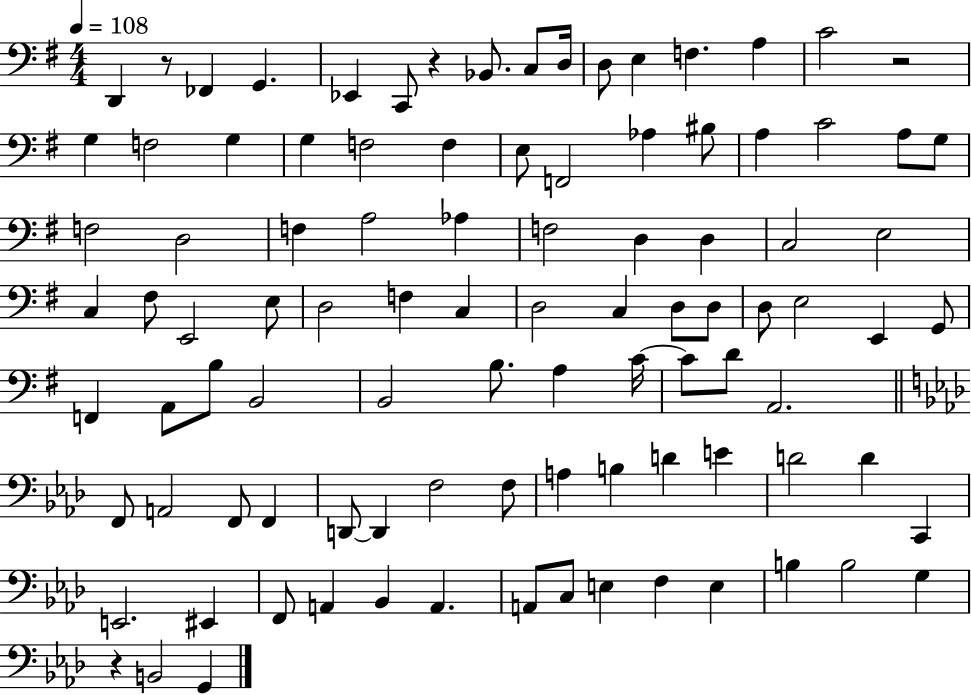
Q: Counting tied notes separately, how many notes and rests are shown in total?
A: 98